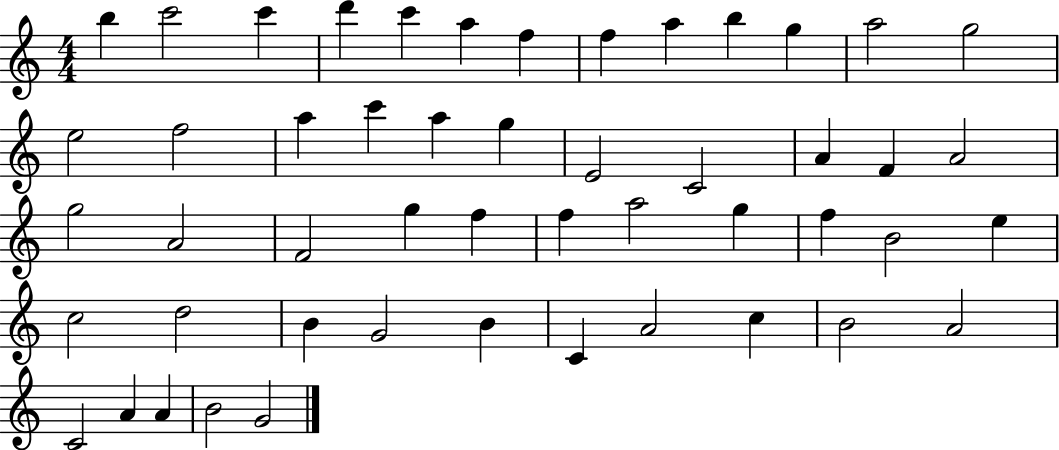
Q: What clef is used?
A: treble